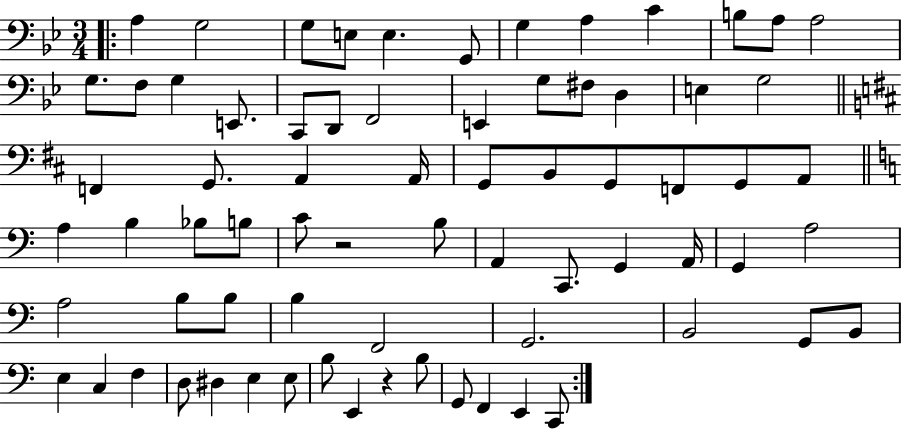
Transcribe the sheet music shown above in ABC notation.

X:1
T:
M:3/4
L:1/8
K:Bb clef=bass
|: A,2 G,4 | G, =E, =E,3 G,, | G,2 A,2 C2 | =B, A, A,4 |
G,3/2 F, G,2 =E,,3/2 | C,, D,, F,,4 | =E,,2 G, ^F, D,2 | =E,2 G,4 ||
K:D clef=bass
=F,,2 G,,3/2 A,,2 A,,/2 | G,, B,, G,, =F,, G,, A,, ||
K:C clef=bass
A,2 B,2 _B, =B, | C z4 B, | A,,2 C,,3/2 G,,2 A,,/2 | G,,2 A,4 |
A,4 B, B, | B,2 F,,4 | G,,6 | B,,4 G,, B,, |
E,2 C,2 F,2 | D, ^D,2 E,2 E, | B, E,,2 z2 B, | G,, F,,2 E,,2 C,, :|